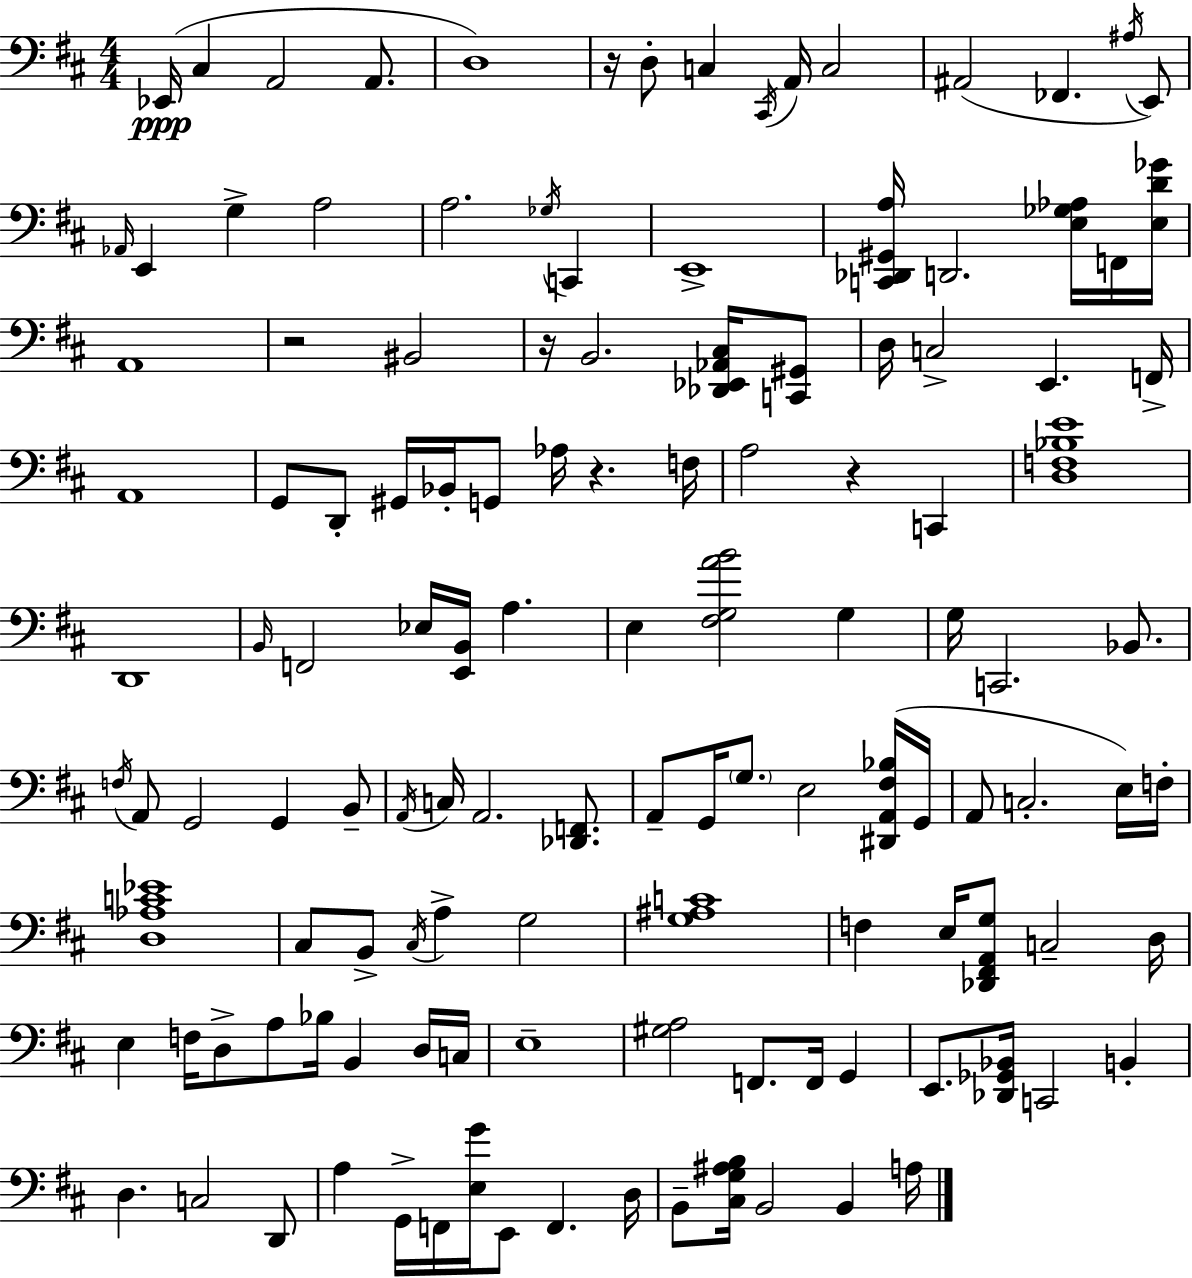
Eb2/s C#3/q A2/h A2/e. D3/w R/s D3/e C3/q {C#2/s} A2/s C3/h A#2/h Fb2/q. {A#3/s} E2/e {Ab2/s} E2/q G3/q A3/h A3/h. {Gb3/s} C2/q E2/w [C2,Db2,G#2,A3]/s D2/h. [E3,Gb3,Ab3]/s F2/s [E3,D4,Gb4]/s A2/w R/h B#2/h R/s B2/h. [Db2,Eb2,Ab2,C#3]/s [C2,G#2]/e D3/s C3/h E2/q. F2/s A2/w G2/e D2/e G#2/s Bb2/s G2/e Ab3/s R/q. F3/s A3/h R/q C2/q [D3,F3,Bb3,E4]/w D2/w {B2/s} F2/h Eb3/s [E2,B2]/s A3/q. E3/q [F#3,G3,A4,B4]/h G3/q G3/s C2/h. Bb2/e. {F3/s} A2/e G2/h G2/q B2/e {A2/s} C3/s A2/h. [Db2,F2]/e. A2/e G2/s G3/e. E3/h [D#2,A2,F#3,Bb3]/s G2/s A2/e C3/h. E3/s F3/s [D3,Ab3,C4,Eb4]/w C#3/e B2/e {C#3/s} A3/q G3/h [G3,A#3,C4]/w F3/q E3/s [Db2,F#2,A2,G3]/e C3/h D3/s E3/q F3/s D3/e A3/e Bb3/s B2/q D3/s C3/s E3/w [G#3,A3]/h F2/e. F2/s G2/q E2/e. [Db2,Gb2,Bb2]/s C2/h B2/q D3/q. C3/h D2/e A3/q G2/s F2/s [E3,G4]/s E2/e F2/q. D3/s B2/e [C#3,G3,A#3,B3]/s B2/h B2/q A3/s